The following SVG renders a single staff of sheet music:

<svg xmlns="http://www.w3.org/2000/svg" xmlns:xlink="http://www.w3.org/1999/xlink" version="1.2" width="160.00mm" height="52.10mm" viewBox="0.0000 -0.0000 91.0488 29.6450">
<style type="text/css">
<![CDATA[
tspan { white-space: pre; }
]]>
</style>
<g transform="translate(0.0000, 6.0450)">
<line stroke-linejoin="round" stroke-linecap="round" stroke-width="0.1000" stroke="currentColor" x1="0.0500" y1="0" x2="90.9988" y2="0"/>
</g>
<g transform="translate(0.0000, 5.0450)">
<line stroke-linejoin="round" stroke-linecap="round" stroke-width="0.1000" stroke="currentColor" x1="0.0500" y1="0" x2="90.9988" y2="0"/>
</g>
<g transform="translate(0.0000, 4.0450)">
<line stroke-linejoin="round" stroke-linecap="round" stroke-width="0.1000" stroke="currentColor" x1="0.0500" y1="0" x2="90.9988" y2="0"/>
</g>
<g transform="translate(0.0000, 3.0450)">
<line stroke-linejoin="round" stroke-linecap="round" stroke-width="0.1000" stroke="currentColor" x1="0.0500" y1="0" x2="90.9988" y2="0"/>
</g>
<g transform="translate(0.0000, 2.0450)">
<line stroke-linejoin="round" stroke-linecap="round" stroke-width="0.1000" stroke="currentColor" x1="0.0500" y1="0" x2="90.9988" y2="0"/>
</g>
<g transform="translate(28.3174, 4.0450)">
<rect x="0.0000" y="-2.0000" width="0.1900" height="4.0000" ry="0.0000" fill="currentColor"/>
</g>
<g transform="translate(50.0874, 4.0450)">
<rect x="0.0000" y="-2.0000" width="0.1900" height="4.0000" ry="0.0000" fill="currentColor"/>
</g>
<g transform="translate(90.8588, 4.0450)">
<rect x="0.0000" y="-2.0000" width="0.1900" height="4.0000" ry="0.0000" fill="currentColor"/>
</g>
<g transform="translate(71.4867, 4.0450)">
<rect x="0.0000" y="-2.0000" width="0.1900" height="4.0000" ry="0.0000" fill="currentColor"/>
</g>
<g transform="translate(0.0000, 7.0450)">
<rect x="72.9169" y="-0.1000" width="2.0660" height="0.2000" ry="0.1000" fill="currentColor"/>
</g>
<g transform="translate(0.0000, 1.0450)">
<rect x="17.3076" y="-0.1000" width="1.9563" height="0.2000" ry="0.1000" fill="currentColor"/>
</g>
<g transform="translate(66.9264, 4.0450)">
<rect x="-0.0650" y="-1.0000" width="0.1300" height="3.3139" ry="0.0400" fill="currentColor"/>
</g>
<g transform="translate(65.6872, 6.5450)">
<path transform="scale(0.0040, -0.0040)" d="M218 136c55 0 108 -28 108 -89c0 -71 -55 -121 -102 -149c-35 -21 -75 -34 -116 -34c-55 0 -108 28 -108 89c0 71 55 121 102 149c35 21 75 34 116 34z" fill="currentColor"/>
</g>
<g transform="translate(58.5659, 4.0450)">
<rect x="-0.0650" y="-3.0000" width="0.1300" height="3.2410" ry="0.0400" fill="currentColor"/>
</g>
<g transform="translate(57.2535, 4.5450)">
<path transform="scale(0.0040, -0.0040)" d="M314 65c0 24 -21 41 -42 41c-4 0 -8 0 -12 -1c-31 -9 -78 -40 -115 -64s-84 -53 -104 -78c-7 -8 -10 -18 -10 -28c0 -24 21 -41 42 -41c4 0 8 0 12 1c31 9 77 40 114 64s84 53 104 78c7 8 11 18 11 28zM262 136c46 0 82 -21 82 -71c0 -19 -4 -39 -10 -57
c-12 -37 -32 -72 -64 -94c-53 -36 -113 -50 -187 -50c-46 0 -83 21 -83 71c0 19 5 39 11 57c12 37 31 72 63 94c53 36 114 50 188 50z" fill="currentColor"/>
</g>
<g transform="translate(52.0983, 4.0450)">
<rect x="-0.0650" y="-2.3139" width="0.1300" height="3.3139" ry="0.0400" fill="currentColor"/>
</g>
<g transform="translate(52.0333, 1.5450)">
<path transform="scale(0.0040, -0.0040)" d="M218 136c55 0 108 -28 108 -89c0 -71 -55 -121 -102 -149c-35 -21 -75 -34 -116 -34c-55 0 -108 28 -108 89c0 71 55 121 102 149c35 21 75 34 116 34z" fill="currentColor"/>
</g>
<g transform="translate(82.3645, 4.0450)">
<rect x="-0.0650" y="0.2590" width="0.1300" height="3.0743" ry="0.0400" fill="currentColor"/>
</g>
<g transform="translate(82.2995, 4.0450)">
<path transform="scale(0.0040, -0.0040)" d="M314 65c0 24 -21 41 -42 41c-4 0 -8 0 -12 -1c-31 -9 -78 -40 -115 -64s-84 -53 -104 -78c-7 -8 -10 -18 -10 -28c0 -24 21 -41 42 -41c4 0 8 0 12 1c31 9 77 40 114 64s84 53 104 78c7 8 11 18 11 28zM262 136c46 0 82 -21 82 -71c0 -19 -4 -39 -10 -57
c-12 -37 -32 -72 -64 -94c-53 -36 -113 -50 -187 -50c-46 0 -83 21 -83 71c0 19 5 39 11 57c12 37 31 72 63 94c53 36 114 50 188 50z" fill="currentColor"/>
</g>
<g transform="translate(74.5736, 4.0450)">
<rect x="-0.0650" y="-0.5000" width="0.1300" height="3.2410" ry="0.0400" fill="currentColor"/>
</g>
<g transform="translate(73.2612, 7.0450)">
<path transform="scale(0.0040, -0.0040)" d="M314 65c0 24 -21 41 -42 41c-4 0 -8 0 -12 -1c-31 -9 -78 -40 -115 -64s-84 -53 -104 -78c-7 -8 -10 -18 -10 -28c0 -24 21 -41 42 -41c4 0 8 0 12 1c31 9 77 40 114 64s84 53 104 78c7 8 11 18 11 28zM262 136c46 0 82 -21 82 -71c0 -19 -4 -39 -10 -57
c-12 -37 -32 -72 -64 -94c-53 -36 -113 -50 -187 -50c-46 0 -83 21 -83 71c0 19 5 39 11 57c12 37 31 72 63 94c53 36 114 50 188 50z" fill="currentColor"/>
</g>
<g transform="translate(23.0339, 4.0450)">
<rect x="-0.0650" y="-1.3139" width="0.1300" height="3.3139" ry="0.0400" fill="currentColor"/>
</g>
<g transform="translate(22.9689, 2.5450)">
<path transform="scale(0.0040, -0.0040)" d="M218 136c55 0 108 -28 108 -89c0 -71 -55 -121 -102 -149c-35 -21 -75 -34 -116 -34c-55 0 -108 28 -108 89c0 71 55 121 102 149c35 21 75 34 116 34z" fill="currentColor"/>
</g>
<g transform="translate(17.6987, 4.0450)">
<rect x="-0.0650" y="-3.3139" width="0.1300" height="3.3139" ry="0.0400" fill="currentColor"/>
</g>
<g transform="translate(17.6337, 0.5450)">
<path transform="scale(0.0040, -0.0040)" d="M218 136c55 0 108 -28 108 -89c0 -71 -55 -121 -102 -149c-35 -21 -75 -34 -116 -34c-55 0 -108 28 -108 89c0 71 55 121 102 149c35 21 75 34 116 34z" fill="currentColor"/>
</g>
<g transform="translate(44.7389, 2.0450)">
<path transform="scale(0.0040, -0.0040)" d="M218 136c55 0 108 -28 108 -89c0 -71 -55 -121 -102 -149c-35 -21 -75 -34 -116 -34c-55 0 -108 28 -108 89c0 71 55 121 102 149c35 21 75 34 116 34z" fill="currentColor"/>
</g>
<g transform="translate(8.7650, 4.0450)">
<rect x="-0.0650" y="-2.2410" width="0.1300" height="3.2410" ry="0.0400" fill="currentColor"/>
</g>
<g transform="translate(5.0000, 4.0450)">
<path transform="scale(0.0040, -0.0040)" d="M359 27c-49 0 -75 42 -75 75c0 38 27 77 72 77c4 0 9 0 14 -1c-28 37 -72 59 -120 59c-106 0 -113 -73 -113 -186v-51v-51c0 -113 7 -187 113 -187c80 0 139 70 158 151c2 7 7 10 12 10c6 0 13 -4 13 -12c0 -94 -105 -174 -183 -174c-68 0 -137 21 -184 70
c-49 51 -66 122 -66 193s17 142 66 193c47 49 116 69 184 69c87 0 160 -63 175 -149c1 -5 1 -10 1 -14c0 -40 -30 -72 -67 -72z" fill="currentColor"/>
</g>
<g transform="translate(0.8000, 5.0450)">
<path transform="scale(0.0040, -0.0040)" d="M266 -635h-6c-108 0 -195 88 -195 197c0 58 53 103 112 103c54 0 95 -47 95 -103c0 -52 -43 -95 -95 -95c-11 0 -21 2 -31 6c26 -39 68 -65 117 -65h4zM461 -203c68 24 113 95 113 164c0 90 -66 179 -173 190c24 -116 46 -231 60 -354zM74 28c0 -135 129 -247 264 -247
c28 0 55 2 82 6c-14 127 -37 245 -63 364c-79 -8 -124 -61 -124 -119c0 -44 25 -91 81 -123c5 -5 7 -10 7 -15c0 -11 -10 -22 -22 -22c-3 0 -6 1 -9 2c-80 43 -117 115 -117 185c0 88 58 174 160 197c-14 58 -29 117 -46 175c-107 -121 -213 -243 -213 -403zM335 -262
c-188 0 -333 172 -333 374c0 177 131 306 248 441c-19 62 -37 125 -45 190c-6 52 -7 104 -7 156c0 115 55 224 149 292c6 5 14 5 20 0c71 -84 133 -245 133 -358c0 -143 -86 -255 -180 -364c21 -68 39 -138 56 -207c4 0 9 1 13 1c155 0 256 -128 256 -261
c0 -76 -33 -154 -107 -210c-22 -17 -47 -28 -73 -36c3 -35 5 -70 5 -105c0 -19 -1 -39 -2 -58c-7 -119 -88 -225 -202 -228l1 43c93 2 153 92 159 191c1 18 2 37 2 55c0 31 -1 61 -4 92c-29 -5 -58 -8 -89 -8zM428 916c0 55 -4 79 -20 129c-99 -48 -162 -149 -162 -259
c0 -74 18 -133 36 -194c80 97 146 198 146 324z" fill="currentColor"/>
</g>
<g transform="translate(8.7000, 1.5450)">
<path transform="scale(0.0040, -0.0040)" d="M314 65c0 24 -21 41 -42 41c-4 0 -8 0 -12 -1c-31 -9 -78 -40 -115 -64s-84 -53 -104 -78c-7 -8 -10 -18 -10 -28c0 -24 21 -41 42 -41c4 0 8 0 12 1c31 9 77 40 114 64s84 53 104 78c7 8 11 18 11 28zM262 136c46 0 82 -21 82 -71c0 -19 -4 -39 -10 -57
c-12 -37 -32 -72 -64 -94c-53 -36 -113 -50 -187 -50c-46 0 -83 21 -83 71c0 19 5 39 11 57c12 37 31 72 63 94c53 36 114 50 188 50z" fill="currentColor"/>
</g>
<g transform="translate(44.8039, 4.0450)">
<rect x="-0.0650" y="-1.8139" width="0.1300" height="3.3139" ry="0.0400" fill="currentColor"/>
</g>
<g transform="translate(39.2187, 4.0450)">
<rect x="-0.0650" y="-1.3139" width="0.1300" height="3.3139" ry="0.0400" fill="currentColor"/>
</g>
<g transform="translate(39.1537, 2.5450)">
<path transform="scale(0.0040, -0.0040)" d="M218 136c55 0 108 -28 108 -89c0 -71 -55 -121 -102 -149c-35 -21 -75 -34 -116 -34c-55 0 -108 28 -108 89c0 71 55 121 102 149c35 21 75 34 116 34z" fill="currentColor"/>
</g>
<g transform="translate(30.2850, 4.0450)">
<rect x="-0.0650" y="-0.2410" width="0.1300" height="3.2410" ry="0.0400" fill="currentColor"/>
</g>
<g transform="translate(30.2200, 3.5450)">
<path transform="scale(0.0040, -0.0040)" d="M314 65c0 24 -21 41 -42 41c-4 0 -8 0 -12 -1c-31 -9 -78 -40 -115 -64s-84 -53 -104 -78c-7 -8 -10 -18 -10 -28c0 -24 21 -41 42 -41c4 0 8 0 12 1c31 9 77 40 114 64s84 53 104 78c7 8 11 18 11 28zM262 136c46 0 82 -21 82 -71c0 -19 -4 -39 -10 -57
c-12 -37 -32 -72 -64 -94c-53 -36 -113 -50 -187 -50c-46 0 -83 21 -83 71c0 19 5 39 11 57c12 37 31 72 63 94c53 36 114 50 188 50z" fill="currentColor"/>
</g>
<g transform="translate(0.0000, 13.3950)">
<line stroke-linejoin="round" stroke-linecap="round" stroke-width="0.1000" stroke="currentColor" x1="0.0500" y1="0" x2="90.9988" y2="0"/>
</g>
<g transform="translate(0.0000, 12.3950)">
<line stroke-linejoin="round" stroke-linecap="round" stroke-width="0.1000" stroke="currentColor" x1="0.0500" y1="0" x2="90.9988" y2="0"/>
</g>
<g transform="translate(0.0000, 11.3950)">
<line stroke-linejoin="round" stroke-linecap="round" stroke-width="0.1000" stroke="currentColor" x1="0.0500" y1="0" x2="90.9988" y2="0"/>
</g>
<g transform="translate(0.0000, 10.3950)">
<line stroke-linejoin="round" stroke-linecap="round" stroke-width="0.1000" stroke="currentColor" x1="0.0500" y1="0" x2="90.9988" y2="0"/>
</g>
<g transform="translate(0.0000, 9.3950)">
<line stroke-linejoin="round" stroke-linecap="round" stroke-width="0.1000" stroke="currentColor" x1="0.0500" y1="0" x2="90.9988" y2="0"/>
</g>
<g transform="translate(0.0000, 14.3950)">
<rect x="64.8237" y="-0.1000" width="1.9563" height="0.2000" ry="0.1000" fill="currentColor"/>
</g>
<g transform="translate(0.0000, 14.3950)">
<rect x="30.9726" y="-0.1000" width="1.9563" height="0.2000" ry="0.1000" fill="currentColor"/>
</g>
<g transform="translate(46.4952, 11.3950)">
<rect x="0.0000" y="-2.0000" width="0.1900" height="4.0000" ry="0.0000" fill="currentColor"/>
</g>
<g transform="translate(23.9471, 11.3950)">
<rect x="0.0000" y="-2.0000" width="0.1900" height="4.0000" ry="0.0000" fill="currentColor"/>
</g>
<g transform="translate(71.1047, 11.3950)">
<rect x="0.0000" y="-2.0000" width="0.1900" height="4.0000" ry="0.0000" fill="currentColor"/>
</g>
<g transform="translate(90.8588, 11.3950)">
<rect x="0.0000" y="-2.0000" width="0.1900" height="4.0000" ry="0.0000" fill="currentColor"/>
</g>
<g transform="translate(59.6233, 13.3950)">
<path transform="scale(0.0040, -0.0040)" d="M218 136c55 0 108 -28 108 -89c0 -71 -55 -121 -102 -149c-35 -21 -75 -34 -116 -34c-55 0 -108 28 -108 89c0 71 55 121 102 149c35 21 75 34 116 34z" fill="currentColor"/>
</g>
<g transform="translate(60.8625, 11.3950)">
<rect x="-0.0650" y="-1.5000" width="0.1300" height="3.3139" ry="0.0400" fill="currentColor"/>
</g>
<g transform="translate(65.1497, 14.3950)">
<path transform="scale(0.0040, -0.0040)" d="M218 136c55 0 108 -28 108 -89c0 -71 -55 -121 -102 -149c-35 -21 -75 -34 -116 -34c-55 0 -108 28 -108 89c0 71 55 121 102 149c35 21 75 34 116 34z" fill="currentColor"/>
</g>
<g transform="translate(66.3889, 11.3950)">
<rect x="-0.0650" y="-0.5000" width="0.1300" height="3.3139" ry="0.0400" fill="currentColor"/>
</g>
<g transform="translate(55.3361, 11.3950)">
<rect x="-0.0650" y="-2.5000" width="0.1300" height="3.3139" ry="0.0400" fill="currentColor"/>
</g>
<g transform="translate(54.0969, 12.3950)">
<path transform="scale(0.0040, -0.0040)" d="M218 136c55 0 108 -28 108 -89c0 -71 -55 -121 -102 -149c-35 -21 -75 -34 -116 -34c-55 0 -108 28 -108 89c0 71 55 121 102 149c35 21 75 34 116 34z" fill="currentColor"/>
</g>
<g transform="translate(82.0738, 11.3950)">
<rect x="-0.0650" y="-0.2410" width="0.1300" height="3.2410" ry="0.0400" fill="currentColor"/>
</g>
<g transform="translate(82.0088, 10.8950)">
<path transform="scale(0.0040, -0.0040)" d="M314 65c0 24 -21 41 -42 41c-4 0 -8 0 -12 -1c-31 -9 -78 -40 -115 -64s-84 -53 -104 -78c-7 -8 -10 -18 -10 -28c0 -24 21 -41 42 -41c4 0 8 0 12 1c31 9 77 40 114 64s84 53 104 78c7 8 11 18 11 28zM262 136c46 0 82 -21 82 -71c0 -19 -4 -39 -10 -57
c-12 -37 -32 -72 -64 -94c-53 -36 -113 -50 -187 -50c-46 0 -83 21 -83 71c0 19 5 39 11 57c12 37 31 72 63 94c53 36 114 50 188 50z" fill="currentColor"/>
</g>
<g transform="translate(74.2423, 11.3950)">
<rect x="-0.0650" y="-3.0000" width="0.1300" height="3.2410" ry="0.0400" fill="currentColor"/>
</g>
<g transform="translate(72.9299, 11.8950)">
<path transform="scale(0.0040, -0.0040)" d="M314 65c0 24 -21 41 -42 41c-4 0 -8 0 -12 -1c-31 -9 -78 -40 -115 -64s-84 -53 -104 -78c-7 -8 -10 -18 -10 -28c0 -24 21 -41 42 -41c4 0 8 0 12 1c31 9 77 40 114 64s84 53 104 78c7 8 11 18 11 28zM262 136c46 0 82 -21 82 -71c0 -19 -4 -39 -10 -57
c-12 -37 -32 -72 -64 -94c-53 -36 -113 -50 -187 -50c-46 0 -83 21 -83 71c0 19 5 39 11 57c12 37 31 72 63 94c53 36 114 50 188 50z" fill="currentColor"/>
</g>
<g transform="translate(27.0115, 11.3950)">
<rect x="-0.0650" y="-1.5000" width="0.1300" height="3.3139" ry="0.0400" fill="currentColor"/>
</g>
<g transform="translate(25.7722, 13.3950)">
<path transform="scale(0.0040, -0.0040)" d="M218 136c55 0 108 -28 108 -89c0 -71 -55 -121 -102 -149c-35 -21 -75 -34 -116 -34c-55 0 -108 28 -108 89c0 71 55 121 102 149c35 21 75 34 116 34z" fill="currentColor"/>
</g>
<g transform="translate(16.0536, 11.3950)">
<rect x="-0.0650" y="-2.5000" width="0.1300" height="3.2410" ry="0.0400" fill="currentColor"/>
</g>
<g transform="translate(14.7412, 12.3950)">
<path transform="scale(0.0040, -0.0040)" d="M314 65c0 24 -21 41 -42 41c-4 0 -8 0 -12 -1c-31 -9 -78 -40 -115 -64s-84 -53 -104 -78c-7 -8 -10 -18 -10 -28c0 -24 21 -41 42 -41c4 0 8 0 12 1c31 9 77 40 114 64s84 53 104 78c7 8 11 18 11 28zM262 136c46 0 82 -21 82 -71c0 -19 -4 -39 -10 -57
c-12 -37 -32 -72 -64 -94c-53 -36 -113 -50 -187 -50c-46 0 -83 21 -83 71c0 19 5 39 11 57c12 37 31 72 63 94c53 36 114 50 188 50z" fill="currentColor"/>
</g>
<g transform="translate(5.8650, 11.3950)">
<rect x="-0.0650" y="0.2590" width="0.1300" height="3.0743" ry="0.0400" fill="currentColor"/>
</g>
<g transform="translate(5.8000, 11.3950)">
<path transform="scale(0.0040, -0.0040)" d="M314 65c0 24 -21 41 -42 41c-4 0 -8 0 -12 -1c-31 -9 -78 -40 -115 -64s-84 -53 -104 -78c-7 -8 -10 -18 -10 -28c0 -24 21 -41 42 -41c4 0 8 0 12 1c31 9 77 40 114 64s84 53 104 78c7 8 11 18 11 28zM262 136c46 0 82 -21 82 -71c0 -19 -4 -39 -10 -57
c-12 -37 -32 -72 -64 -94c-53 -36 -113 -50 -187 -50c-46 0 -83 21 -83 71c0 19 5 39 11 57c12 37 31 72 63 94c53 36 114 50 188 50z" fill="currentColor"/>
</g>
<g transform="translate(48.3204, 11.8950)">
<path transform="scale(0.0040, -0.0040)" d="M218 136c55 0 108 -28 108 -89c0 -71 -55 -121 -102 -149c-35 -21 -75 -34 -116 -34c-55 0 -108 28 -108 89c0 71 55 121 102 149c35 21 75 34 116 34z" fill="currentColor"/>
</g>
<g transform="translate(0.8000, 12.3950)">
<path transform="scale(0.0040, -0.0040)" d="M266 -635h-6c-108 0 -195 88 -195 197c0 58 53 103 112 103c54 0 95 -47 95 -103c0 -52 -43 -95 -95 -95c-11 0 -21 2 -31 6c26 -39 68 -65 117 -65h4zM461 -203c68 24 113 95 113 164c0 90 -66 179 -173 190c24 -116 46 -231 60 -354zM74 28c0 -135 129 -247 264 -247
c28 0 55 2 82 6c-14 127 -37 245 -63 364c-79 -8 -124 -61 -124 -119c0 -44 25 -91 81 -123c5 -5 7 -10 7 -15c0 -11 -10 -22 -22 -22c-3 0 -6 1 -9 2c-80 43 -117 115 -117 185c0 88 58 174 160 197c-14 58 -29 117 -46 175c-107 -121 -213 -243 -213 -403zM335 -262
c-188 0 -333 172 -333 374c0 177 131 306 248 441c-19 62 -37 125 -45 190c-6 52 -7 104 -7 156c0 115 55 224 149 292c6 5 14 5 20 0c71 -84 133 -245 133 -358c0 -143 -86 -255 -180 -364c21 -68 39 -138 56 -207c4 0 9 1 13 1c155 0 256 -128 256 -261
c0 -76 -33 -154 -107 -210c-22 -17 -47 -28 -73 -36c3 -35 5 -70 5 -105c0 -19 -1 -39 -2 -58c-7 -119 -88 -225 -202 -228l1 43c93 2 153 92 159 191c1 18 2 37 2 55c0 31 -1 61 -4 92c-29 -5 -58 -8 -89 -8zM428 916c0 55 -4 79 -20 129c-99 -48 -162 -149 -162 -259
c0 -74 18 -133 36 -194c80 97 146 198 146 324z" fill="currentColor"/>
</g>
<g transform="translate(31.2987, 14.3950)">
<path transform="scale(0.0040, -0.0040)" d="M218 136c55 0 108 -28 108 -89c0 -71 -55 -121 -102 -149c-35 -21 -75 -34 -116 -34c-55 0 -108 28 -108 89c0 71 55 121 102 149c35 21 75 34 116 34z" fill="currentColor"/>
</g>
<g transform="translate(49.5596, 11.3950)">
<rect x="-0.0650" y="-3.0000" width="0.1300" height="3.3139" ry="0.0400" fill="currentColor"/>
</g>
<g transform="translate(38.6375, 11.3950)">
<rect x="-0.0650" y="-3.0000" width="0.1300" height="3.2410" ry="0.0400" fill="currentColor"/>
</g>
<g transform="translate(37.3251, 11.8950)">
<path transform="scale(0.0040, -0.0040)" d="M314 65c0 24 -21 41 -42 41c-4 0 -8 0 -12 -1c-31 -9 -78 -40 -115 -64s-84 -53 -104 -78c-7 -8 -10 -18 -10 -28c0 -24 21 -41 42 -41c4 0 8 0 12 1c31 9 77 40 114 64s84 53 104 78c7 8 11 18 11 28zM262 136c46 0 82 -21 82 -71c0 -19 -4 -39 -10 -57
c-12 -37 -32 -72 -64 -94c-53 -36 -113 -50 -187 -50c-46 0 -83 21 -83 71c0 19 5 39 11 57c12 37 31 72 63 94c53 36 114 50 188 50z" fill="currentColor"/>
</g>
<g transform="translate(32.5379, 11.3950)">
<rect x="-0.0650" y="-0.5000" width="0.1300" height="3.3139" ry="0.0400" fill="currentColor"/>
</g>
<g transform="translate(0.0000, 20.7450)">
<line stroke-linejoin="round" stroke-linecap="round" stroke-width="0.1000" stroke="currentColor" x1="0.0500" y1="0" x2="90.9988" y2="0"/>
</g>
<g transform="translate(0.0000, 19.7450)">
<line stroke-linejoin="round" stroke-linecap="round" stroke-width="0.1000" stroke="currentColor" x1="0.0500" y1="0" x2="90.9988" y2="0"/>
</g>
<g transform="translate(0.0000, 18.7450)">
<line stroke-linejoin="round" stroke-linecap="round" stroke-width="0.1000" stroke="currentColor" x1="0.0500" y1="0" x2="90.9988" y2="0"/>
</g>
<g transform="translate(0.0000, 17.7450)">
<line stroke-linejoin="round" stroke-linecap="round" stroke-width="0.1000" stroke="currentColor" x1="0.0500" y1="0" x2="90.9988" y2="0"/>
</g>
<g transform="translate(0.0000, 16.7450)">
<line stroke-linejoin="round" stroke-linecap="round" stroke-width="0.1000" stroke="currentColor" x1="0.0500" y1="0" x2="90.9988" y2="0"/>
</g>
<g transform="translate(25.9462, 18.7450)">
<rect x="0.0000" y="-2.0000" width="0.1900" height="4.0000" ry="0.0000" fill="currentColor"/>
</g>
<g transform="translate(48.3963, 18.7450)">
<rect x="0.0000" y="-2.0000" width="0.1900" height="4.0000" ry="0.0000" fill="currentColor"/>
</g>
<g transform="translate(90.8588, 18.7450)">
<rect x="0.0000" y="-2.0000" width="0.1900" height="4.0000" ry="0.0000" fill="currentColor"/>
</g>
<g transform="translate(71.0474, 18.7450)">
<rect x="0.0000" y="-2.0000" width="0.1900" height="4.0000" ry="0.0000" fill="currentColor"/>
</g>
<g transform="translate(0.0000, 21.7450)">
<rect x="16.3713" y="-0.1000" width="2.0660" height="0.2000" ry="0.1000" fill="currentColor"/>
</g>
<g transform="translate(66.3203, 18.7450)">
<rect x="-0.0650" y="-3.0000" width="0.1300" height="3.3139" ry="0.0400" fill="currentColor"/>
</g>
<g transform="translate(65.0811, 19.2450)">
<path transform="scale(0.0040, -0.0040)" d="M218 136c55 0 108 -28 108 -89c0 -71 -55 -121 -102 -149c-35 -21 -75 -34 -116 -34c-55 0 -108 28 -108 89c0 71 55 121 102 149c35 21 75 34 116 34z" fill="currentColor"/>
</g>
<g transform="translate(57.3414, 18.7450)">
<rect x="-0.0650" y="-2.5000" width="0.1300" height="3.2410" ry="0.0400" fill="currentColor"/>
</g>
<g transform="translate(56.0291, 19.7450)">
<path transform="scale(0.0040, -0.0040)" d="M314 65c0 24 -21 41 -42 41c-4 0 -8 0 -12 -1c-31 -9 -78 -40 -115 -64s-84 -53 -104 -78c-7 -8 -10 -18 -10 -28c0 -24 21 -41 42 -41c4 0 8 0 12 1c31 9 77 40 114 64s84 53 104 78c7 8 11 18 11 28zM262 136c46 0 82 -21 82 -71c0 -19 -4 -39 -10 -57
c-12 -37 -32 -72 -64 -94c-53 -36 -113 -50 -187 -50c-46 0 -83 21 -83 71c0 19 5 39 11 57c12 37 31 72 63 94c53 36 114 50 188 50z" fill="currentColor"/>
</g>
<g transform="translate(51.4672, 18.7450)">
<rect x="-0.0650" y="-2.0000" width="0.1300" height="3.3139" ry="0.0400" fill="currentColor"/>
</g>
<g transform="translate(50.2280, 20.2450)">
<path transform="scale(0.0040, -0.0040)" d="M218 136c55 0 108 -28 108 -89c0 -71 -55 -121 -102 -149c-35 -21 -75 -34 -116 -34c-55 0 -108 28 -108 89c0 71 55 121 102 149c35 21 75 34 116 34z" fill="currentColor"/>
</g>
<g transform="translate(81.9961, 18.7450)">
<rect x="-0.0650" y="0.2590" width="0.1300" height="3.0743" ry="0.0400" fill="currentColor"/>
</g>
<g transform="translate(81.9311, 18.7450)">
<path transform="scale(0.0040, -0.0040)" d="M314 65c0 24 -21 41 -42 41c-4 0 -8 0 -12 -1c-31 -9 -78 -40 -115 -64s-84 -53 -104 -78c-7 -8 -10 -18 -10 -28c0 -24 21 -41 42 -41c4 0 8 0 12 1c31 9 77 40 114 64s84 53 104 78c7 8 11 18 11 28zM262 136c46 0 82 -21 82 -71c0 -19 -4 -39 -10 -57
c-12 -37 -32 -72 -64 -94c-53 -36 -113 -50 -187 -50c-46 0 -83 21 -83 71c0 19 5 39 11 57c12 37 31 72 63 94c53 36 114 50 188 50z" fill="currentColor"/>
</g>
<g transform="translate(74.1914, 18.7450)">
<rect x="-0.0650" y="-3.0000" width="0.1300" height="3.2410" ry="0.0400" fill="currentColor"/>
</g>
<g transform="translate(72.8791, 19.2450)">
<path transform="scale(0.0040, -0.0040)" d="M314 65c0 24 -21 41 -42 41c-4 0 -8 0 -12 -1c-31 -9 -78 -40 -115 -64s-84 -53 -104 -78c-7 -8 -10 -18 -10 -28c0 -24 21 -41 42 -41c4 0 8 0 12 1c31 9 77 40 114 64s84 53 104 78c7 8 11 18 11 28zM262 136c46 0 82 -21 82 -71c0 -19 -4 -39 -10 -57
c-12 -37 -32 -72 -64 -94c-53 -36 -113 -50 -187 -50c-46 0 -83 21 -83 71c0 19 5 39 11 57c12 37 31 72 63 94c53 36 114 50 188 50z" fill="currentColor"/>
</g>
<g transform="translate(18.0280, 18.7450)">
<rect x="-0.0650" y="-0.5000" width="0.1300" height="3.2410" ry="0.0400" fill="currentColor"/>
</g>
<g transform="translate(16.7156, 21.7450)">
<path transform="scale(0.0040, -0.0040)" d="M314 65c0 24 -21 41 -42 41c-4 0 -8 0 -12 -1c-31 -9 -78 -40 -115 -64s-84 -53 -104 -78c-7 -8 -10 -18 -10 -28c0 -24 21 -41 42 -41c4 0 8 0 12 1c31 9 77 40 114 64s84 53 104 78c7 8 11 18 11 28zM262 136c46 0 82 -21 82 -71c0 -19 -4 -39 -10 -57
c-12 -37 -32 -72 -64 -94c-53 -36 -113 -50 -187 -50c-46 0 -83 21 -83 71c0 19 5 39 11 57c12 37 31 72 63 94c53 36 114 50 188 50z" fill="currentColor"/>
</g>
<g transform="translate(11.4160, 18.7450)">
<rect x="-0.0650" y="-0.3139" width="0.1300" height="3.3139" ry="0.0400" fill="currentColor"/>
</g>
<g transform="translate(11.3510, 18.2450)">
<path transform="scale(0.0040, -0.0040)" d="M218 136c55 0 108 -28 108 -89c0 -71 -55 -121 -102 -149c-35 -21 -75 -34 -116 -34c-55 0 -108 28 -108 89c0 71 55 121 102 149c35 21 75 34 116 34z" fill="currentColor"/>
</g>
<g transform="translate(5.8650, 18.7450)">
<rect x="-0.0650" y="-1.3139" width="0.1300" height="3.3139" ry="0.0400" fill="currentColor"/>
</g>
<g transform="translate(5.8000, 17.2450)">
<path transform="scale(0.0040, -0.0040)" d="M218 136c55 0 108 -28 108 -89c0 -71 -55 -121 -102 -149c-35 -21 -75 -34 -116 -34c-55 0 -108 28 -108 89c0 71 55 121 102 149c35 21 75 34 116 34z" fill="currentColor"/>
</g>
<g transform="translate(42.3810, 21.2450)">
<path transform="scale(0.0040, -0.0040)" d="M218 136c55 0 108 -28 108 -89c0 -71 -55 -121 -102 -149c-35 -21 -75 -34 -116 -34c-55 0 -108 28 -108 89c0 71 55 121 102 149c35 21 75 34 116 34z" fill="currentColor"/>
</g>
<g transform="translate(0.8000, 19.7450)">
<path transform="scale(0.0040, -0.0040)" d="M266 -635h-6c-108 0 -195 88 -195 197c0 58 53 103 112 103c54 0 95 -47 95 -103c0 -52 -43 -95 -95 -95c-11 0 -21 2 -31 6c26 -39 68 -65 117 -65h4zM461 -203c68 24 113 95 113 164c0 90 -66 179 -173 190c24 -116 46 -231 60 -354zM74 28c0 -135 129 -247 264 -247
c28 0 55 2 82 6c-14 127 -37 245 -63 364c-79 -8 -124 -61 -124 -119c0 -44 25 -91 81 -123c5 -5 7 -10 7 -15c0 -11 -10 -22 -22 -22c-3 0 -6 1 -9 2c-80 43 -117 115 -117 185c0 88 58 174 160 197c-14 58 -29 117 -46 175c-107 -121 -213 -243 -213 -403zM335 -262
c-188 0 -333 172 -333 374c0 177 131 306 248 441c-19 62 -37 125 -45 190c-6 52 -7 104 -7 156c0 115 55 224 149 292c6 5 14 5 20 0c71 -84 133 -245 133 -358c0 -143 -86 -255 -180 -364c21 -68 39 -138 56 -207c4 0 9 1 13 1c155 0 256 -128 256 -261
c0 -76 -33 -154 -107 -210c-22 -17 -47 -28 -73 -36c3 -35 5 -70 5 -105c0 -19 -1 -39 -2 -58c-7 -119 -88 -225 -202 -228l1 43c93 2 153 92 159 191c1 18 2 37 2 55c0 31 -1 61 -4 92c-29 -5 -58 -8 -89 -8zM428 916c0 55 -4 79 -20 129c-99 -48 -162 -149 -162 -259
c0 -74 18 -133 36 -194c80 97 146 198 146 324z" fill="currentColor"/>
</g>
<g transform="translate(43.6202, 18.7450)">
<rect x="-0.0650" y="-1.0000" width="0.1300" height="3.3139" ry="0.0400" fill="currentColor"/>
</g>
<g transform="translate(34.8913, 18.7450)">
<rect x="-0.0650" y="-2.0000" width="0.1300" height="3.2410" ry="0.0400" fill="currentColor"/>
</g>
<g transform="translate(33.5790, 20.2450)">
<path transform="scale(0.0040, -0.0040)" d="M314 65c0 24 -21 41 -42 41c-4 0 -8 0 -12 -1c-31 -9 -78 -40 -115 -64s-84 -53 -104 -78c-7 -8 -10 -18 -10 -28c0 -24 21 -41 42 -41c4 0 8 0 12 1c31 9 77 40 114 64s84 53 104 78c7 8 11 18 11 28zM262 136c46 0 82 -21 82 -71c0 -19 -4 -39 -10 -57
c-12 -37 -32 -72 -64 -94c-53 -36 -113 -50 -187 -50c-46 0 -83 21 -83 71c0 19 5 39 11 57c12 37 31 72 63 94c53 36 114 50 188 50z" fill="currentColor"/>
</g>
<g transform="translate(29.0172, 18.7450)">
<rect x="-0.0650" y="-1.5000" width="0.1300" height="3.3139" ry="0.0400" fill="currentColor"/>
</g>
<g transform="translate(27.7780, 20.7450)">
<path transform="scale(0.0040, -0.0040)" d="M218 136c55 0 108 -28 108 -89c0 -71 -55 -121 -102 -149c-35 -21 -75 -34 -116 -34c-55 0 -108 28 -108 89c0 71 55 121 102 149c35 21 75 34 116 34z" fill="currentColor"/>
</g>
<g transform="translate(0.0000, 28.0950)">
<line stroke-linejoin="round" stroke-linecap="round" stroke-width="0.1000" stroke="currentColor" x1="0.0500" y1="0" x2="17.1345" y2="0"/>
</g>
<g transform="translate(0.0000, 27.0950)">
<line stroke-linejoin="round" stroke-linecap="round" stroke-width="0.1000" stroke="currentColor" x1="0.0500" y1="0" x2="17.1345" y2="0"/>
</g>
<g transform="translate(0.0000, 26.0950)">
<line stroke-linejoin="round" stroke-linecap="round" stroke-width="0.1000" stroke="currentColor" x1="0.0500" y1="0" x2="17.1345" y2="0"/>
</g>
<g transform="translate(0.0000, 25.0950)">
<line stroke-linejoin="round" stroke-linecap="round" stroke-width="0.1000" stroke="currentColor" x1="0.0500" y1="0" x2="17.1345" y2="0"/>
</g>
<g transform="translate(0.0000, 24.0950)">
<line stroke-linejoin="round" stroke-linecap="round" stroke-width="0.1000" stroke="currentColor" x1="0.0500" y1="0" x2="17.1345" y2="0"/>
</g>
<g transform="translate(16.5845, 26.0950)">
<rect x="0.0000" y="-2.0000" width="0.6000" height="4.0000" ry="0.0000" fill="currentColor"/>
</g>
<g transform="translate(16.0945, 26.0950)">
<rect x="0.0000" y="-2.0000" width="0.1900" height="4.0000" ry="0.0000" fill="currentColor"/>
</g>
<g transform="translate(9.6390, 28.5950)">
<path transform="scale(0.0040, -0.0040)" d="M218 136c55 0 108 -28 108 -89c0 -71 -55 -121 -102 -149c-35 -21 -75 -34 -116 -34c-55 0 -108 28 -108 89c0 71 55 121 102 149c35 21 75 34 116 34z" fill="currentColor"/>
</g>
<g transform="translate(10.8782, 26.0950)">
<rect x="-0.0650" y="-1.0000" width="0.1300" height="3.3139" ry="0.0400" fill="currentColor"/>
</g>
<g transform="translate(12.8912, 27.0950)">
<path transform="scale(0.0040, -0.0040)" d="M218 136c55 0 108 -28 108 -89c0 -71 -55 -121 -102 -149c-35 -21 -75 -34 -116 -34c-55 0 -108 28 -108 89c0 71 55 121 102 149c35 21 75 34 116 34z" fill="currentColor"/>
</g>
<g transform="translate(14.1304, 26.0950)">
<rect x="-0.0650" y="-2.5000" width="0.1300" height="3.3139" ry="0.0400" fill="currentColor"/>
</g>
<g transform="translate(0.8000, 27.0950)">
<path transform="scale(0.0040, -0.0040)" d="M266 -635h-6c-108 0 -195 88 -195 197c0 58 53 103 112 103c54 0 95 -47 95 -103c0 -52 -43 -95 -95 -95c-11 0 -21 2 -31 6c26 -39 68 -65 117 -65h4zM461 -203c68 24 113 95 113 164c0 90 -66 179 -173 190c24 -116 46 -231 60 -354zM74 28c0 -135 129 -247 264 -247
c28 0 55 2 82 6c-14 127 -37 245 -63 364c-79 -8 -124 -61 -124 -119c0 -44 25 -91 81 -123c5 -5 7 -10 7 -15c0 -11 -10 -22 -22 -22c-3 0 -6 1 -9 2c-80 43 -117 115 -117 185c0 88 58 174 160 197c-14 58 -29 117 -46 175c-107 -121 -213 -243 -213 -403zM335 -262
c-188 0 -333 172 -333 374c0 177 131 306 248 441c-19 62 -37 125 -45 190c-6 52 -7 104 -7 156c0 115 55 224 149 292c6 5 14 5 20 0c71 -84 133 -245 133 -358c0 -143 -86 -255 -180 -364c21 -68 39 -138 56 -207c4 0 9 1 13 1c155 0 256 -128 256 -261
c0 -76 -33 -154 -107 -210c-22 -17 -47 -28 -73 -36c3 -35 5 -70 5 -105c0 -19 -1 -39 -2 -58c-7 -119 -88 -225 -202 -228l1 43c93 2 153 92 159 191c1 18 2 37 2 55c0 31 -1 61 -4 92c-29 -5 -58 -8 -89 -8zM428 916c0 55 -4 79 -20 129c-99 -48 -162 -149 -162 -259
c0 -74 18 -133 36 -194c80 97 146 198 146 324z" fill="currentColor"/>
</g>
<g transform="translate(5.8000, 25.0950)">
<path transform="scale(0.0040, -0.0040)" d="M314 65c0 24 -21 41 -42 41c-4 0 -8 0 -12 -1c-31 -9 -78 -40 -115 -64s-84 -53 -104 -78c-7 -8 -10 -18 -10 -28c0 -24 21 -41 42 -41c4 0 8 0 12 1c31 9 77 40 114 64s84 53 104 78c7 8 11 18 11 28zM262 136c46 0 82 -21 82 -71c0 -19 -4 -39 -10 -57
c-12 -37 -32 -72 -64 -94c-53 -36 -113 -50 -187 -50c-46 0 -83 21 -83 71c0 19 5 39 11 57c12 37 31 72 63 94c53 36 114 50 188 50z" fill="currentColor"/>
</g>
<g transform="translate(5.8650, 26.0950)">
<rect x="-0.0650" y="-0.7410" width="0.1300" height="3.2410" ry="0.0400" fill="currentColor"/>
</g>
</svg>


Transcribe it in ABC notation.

X:1
T:
M:C
L:1/8
K:C
g4 b2 e2 | c4 e2 f2 | g2 A4 D2 | C4 B4 |
B4 G4 | E2 C2 A4 | A2 G2 E2 C2 | A4 c4 |
e2 c2 C4 | E2 F4 D2 | F2 G4 A2 | A4 B4 |
d4 D2 G2 |]